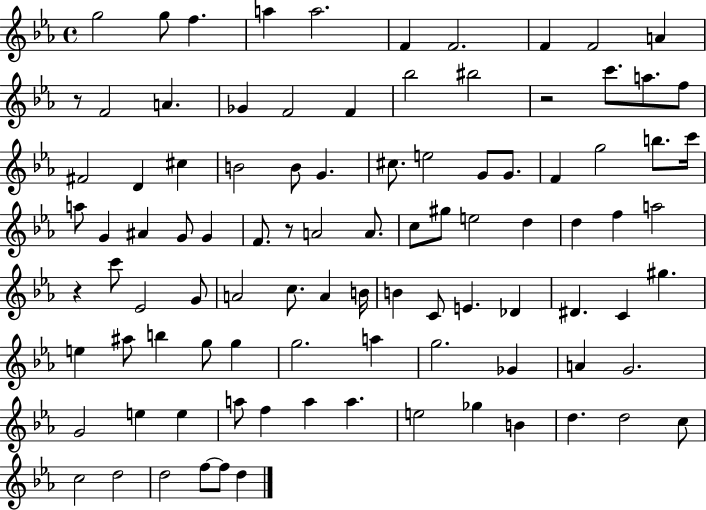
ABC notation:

X:1
T:
M:C
L:1/8
K:Eb
g4 g f3 | =a2 =a6 | F2 F6 | F2 F4 =A2 |
z F4 =A3 | _G2 F4 F2 | b4 ^b4 | z4 c'3/2 =a3/2 f |
^F4 D2 ^c2 | =B4 =B G3 | ^c3/2 =e4 G G3/2 | F2 g4 =b3/2 c'/2 |
=a G2 ^A2 G G2 | F3/2 z =A4 =A3/2 | c ^g =e4 d2 | d2 f2 =a4 |
z2 c' E4 G | =A4 c3/2 =A2 =B/2 | =B2 C =E3 _D2 | ^D3 C2 ^g3 |
=e2 ^a =b2 g g2 | g6 =a2 | g6 _G2 | =A2 G6 |
G4 =e2 =e2 | =a f2 =a2 =a3 | =e4 _g2 =B2 | d3 d4 c |
c4 d4 | d4 f- f d2 |]